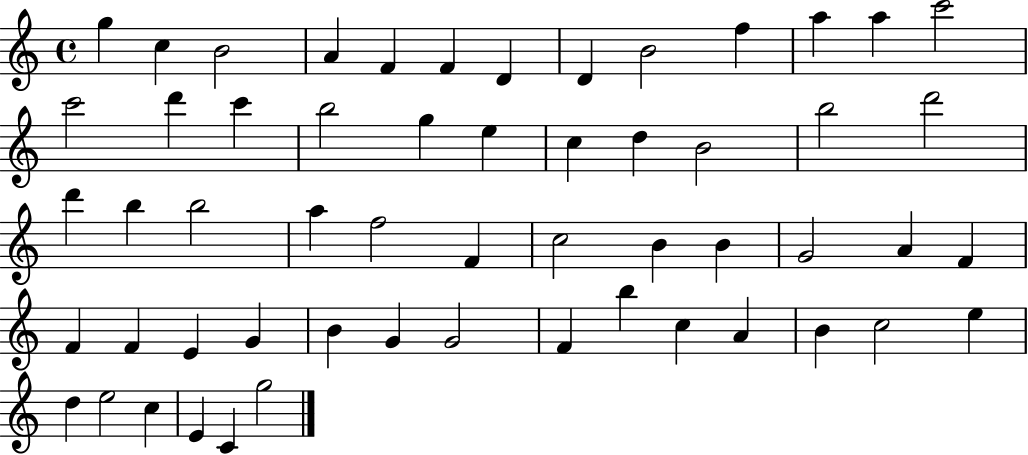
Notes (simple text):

G5/q C5/q B4/h A4/q F4/q F4/q D4/q D4/q B4/h F5/q A5/q A5/q C6/h C6/h D6/q C6/q B5/h G5/q E5/q C5/q D5/q B4/h B5/h D6/h D6/q B5/q B5/h A5/q F5/h F4/q C5/h B4/q B4/q G4/h A4/q F4/q F4/q F4/q E4/q G4/q B4/q G4/q G4/h F4/q B5/q C5/q A4/q B4/q C5/h E5/q D5/q E5/h C5/q E4/q C4/q G5/h